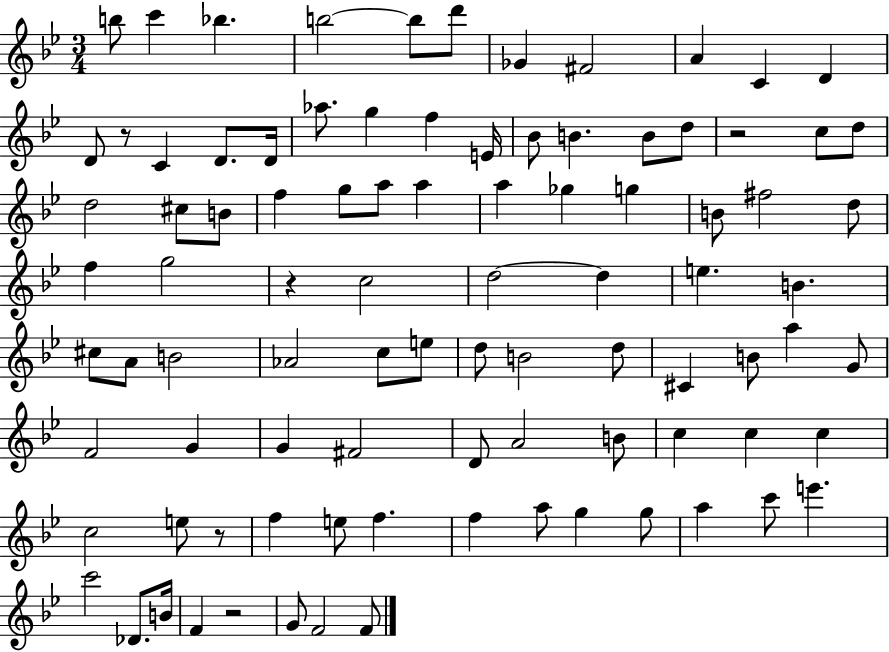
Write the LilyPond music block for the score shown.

{
  \clef treble
  \numericTimeSignature
  \time 3/4
  \key bes \major
  b''8 c'''4 bes''4. | b''2~ b''8 d'''8 | ges'4 fis'2 | a'4 c'4 d'4 | \break d'8 r8 c'4 d'8. d'16 | aes''8. g''4 f''4 e'16 | bes'8 b'4. b'8 d''8 | r2 c''8 d''8 | \break d''2 cis''8 b'8 | f''4 g''8 a''8 a''4 | a''4 ges''4 g''4 | b'8 fis''2 d''8 | \break f''4 g''2 | r4 c''2 | d''2~ d''4 | e''4. b'4. | \break cis''8 a'8 b'2 | aes'2 c''8 e''8 | d''8 b'2 d''8 | cis'4 b'8 a''4 g'8 | \break f'2 g'4 | g'4 fis'2 | d'8 a'2 b'8 | c''4 c''4 c''4 | \break c''2 e''8 r8 | f''4 e''8 f''4. | f''4 a''8 g''4 g''8 | a''4 c'''8 e'''4. | \break c'''2 des'8. b'16 | f'4 r2 | g'8 f'2 f'8 | \bar "|."
}